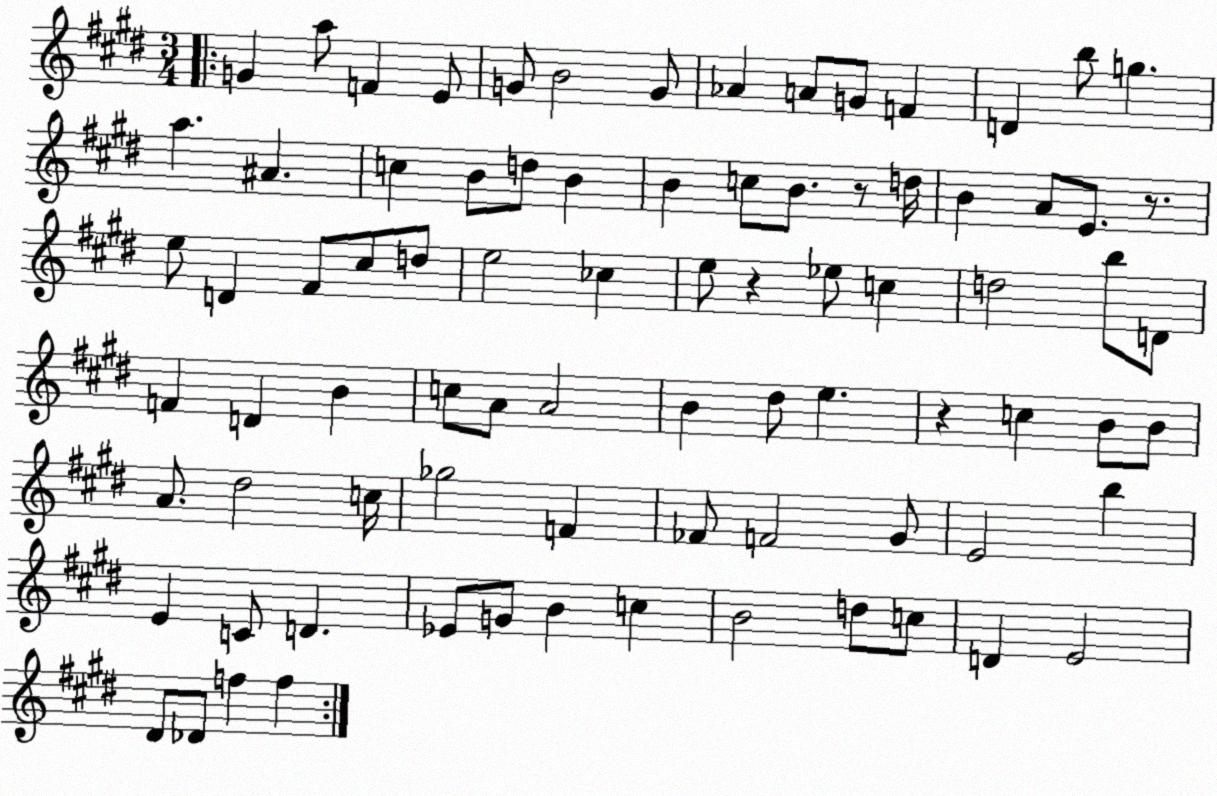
X:1
T:
M:3/4
L:1/8
K:E
|: =G2 a =F2 E | =G B4 =G | _A2 =A =G =F2 | =D2 b =g3 |
a3 ^A3 | =c2 B =d B2 | B2 =c B3/2 z =d/2 | B2 A E3/2 z3/2 |
e =D2 F c =d | e4 _c2 | e z2 _e =c2 | =d4 b =D |
=F2 =D2 B2 | =c A A4 | B2 d e3 | z2 =c2 B B |
A3/2 d4 =c/2 | _g4 =F2 | _F =F4 G | E4 b2 |
E2 =C =D3 | _E =G B2 =c2 | B4 =d =c | =D2 E4 |
D _D =f2 =f2 :|